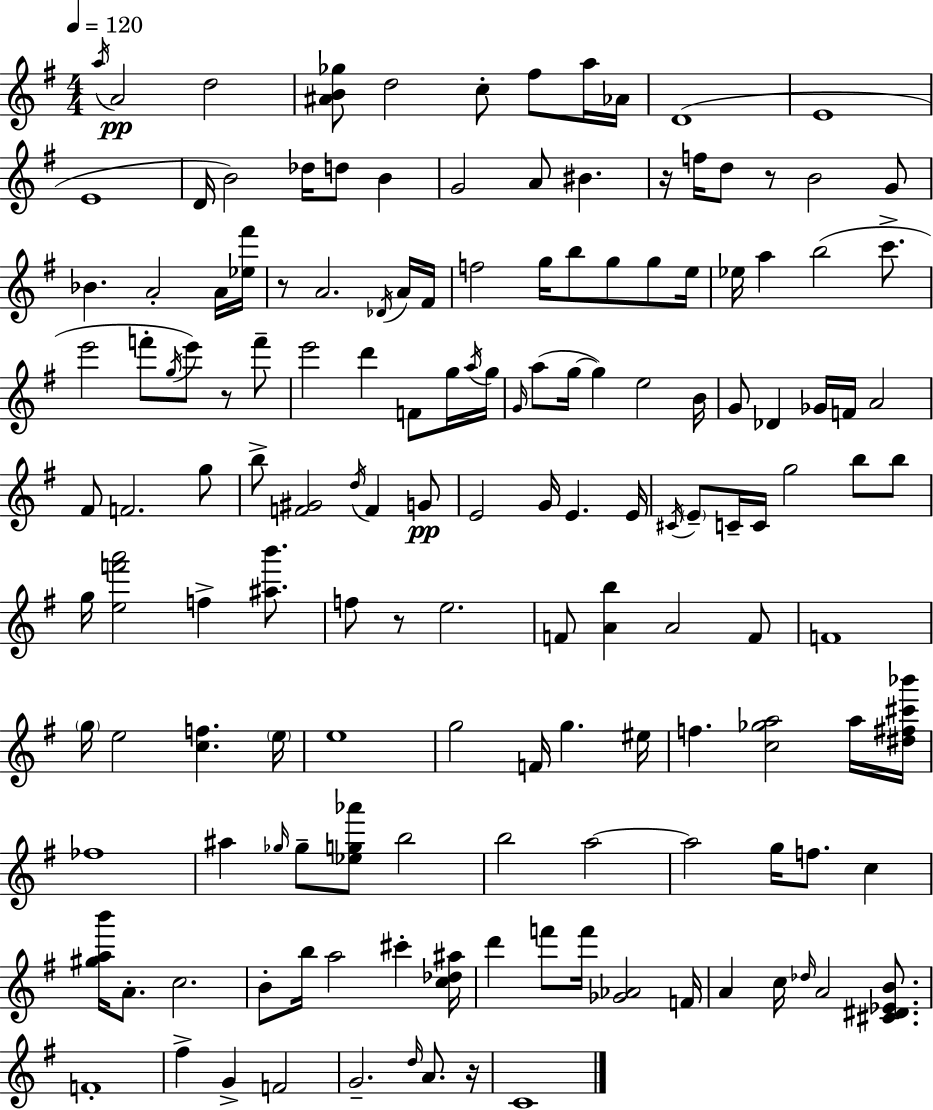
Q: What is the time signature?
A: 4/4